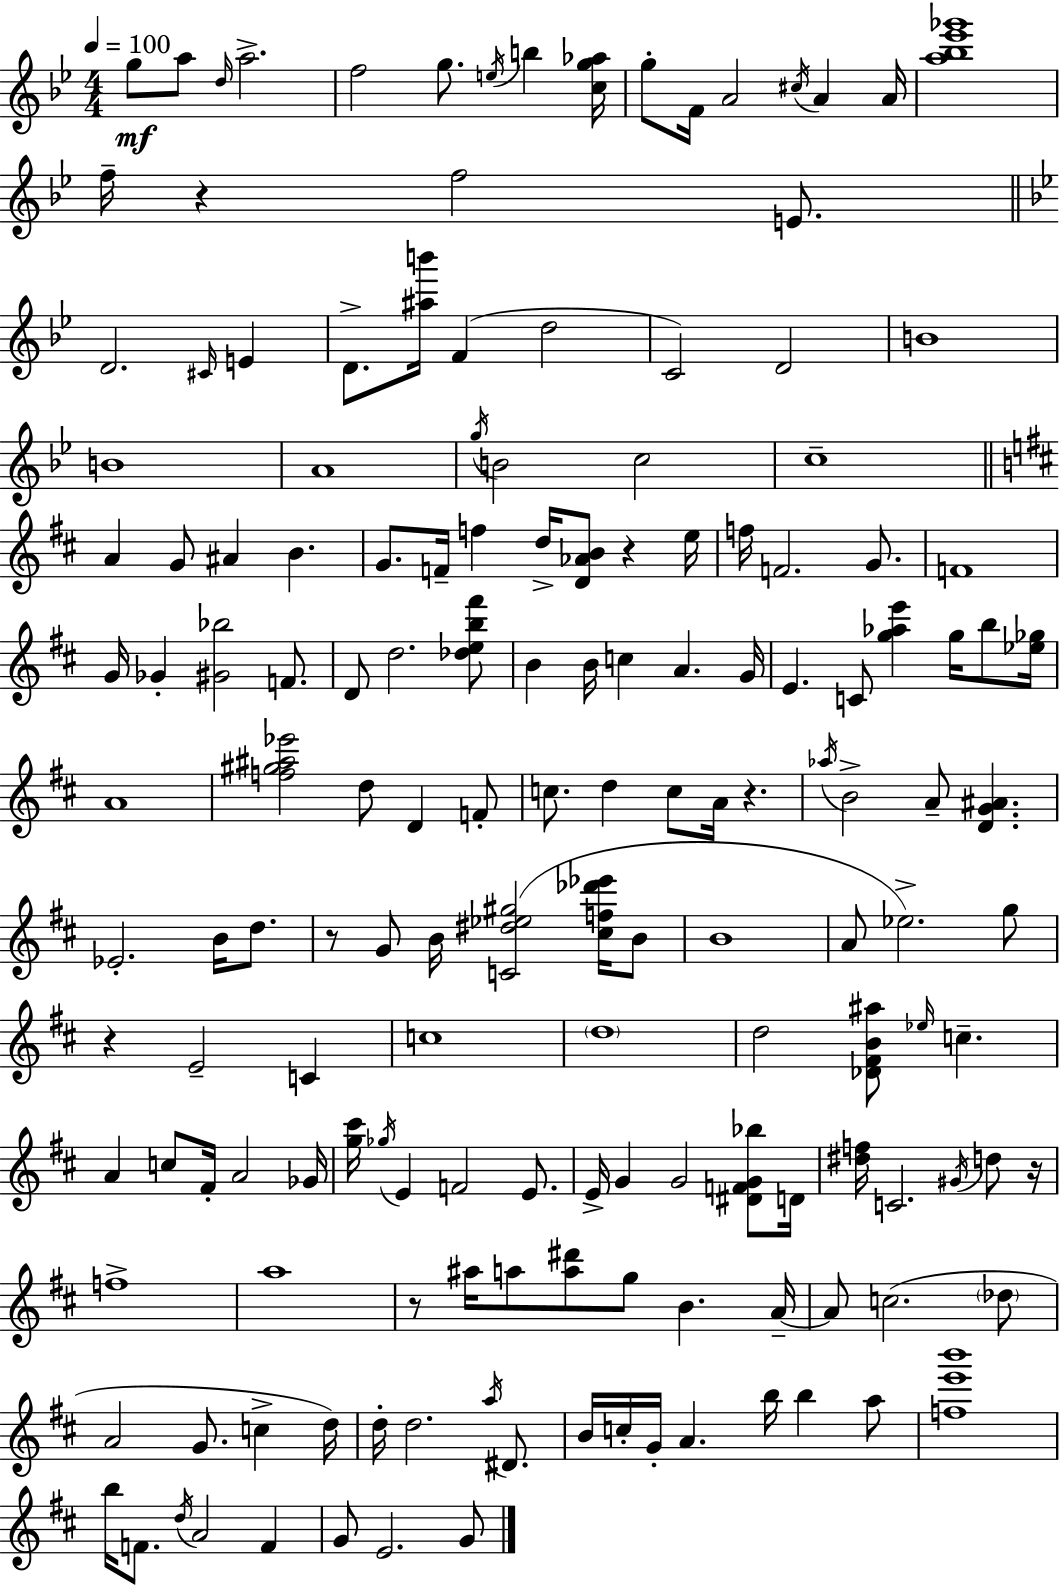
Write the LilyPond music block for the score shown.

{
  \clef treble
  \numericTimeSignature
  \time 4/4
  \key g \minor
  \tempo 4 = 100
  g''8\mf a''8 \grace { d''16 } a''2.-> | f''2 g''8. \acciaccatura { e''16 } b''4 <c'' g'' aes''>16 | g''8-. f'16 a'2 \acciaccatura { cis''16 } a'4 a'16 | <a'' bes'' ees''' ges'''>1 | \break f''16-- r4 f''2 e'8. | \bar "||" \break \key g \minor d'2. \grace { cis'16 } e'4 | d'8.-> <ais'' b'''>16 f'4( d''2 | c'2) d'2 | b'1 | \break b'1 | a'1 | \acciaccatura { g''16 } b'2 c''2 | c''1-- | \break \bar "||" \break \key d \major a'4 g'8 ais'4 b'4. | g'8. f'16-- f''4 d''16-> <d' aes' b'>8 r4 e''16 | f''16 f'2. g'8. | f'1 | \break g'16 ges'4-. <gis' bes''>2 f'8. | d'8 d''2. <des'' e'' b'' fis'''>8 | b'4 b'16 c''4 a'4. g'16 | e'4. c'8 <g'' aes'' e'''>4 g''16 b''8 <ees'' ges''>16 | \break a'1 | <f'' gis'' ais'' ees'''>2 d''8 d'4 f'8-. | c''8. d''4 c''8 a'16 r4. | \acciaccatura { aes''16 } b'2-> a'8-- <d' g' ais'>4. | \break ees'2.-. b'16 d''8. | r8 g'8 b'16 <c' dis'' ees'' gis''>2( <cis'' f'' des''' ees'''>16 b'8 | b'1 | a'8 ees''2.->) g''8 | \break r4 e'2-- c'4 | c''1 | \parenthesize d''1 | d''2 <des' fis' b' ais''>8 \grace { ees''16 } c''4.-- | \break a'4 c''8 fis'16-. a'2 ges'16 | <g'' cis'''>16 \acciaccatura { ges''16 } e'4 f'2 e'8. | e'16-> g'4 g'2 <dis' f' g' bes''>8 d'16 | <dis'' f''>16 c'2. \acciaccatura { gis'16 } d''8 r16 | \break f''1-> | a''1 | r8 ais''16 a''8 <a'' dis'''>8 g''8 b'4. a'16--~ | a'8 c''2.( \parenthesize des''8 | \break a'2 g'8. c''4-> d''16) | d''16-. d''2. \acciaccatura { a''16 } dis'8. | b'16 c''16-. g'16-. a'4. b''16 b''4 a''8 | <f'' e''' b'''>1 | \break b''16 f'8. \acciaccatura { d''16 } a'2 f'4 | g'8 e'2. g'8 | \bar "|."
}